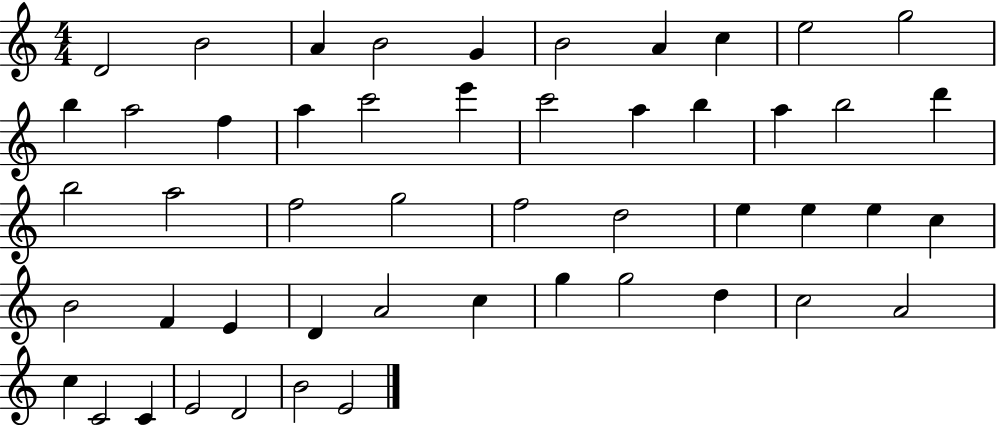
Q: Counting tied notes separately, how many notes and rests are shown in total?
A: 50